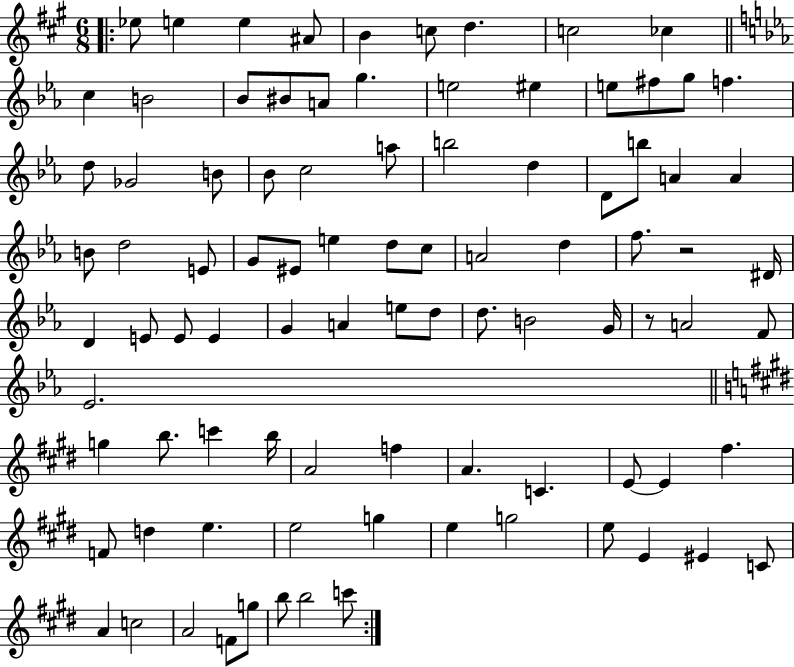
{
  \clef treble
  \numericTimeSignature
  \time 6/8
  \key a \major
  \repeat volta 2 { \bar ".|:" ees''8 e''4 e''4 ais'8 | b'4 c''8 d''4. | c''2 ces''4 | \bar "||" \break \key ees \major c''4 b'2 | bes'8 bis'8 a'8 g''4. | e''2 eis''4 | e''8 fis''8 g''8 f''4. | \break d''8 ges'2 b'8 | bes'8 c''2 a''8 | b''2 d''4 | d'8 b''8 a'4 a'4 | \break b'8 d''2 e'8 | g'8 eis'8 e''4 d''8 c''8 | a'2 d''4 | f''8. r2 dis'16 | \break d'4 e'8 e'8 e'4 | g'4 a'4 e''8 d''8 | d''8. b'2 g'16 | r8 a'2 f'8 | \break ees'2. | \bar "||" \break \key e \major g''4 b''8. c'''4 b''16 | a'2 f''4 | a'4. c'4. | e'8~ e'4 fis''4. | \break f'8 d''4 e''4. | e''2 g''4 | e''4 g''2 | e''8 e'4 eis'4 c'8 | \break a'4 c''2 | a'2 f'8 g''8 | b''8 b''2 c'''8 | }
}